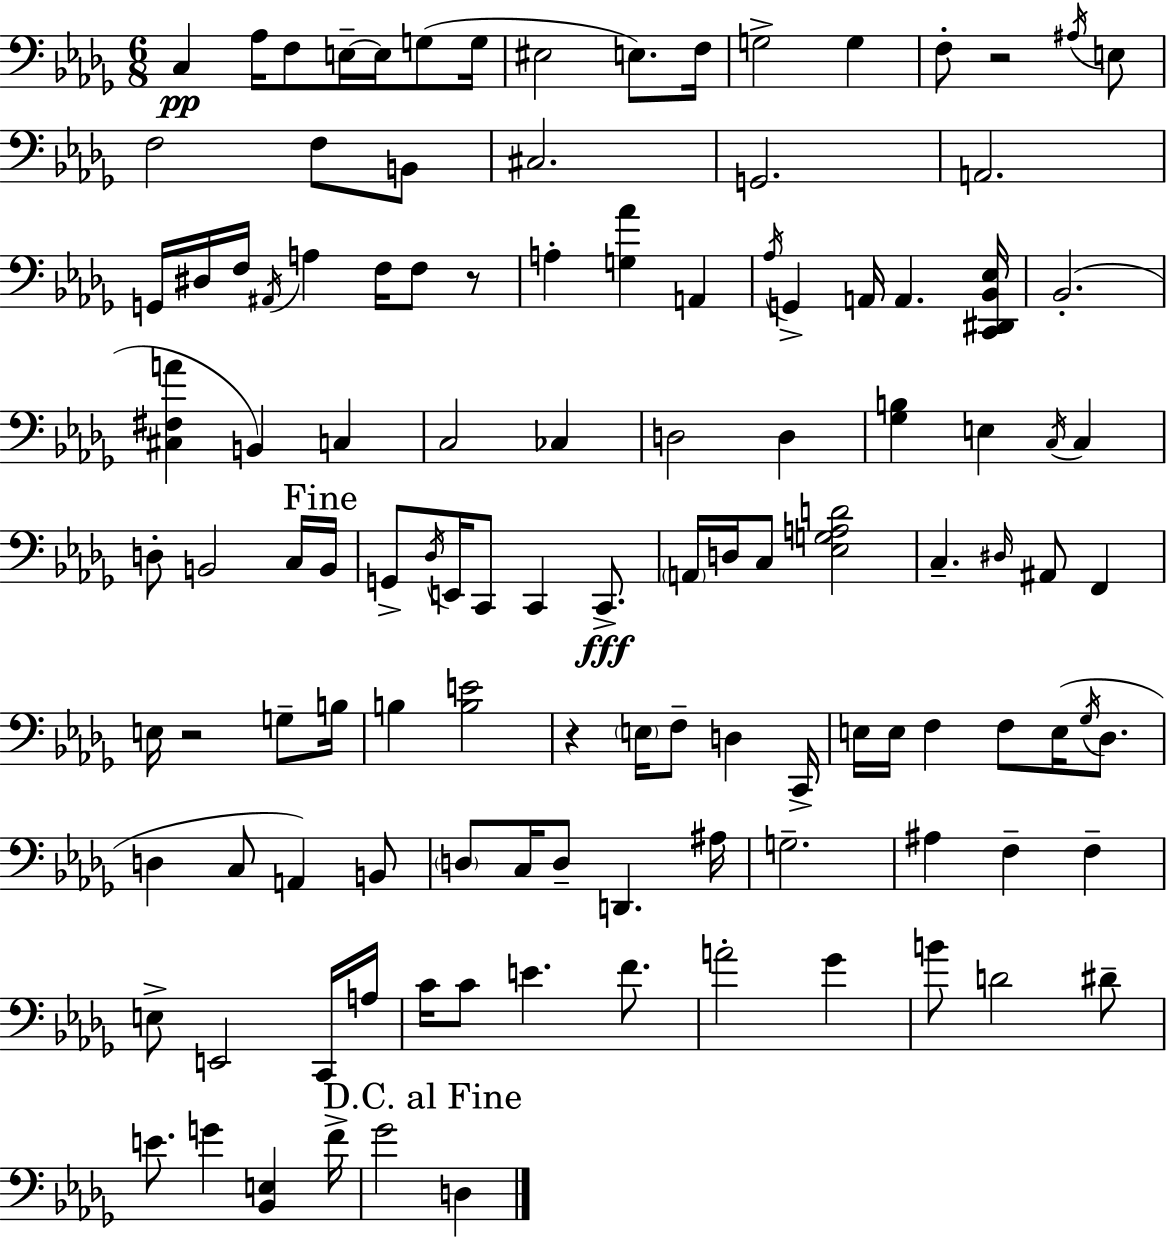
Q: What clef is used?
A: bass